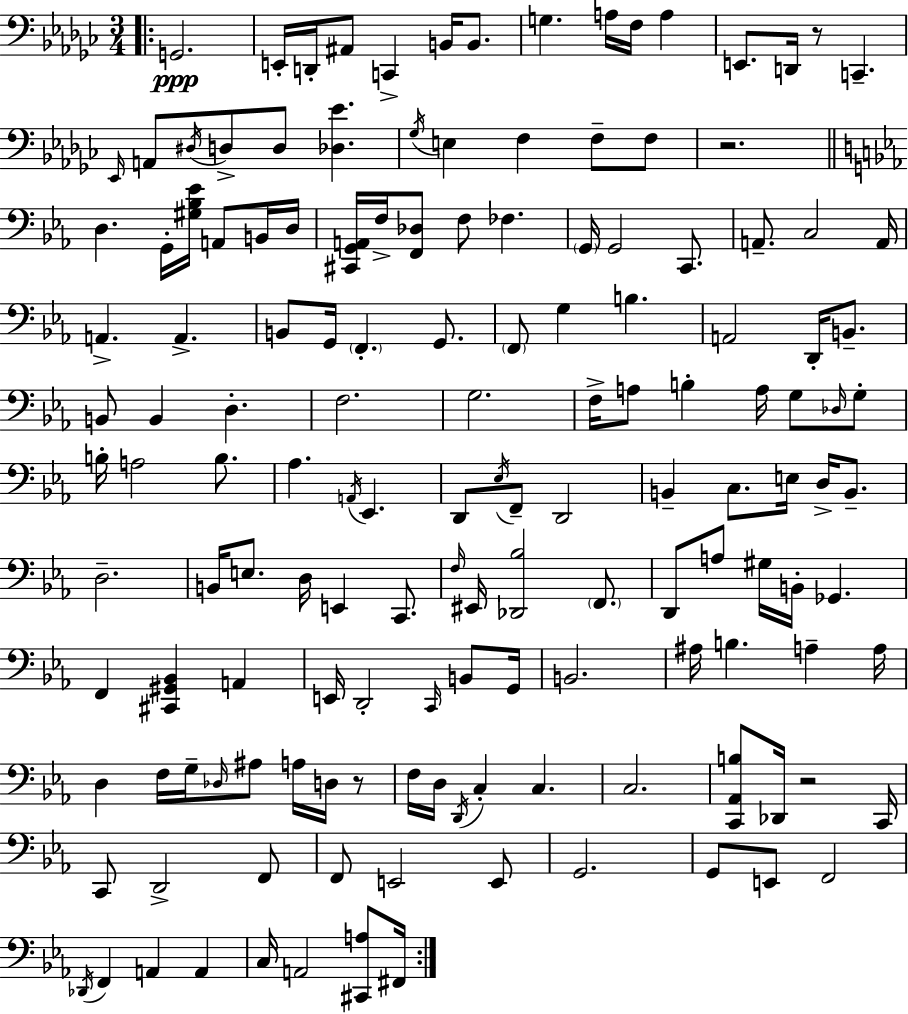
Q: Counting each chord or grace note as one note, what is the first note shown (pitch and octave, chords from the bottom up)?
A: G2